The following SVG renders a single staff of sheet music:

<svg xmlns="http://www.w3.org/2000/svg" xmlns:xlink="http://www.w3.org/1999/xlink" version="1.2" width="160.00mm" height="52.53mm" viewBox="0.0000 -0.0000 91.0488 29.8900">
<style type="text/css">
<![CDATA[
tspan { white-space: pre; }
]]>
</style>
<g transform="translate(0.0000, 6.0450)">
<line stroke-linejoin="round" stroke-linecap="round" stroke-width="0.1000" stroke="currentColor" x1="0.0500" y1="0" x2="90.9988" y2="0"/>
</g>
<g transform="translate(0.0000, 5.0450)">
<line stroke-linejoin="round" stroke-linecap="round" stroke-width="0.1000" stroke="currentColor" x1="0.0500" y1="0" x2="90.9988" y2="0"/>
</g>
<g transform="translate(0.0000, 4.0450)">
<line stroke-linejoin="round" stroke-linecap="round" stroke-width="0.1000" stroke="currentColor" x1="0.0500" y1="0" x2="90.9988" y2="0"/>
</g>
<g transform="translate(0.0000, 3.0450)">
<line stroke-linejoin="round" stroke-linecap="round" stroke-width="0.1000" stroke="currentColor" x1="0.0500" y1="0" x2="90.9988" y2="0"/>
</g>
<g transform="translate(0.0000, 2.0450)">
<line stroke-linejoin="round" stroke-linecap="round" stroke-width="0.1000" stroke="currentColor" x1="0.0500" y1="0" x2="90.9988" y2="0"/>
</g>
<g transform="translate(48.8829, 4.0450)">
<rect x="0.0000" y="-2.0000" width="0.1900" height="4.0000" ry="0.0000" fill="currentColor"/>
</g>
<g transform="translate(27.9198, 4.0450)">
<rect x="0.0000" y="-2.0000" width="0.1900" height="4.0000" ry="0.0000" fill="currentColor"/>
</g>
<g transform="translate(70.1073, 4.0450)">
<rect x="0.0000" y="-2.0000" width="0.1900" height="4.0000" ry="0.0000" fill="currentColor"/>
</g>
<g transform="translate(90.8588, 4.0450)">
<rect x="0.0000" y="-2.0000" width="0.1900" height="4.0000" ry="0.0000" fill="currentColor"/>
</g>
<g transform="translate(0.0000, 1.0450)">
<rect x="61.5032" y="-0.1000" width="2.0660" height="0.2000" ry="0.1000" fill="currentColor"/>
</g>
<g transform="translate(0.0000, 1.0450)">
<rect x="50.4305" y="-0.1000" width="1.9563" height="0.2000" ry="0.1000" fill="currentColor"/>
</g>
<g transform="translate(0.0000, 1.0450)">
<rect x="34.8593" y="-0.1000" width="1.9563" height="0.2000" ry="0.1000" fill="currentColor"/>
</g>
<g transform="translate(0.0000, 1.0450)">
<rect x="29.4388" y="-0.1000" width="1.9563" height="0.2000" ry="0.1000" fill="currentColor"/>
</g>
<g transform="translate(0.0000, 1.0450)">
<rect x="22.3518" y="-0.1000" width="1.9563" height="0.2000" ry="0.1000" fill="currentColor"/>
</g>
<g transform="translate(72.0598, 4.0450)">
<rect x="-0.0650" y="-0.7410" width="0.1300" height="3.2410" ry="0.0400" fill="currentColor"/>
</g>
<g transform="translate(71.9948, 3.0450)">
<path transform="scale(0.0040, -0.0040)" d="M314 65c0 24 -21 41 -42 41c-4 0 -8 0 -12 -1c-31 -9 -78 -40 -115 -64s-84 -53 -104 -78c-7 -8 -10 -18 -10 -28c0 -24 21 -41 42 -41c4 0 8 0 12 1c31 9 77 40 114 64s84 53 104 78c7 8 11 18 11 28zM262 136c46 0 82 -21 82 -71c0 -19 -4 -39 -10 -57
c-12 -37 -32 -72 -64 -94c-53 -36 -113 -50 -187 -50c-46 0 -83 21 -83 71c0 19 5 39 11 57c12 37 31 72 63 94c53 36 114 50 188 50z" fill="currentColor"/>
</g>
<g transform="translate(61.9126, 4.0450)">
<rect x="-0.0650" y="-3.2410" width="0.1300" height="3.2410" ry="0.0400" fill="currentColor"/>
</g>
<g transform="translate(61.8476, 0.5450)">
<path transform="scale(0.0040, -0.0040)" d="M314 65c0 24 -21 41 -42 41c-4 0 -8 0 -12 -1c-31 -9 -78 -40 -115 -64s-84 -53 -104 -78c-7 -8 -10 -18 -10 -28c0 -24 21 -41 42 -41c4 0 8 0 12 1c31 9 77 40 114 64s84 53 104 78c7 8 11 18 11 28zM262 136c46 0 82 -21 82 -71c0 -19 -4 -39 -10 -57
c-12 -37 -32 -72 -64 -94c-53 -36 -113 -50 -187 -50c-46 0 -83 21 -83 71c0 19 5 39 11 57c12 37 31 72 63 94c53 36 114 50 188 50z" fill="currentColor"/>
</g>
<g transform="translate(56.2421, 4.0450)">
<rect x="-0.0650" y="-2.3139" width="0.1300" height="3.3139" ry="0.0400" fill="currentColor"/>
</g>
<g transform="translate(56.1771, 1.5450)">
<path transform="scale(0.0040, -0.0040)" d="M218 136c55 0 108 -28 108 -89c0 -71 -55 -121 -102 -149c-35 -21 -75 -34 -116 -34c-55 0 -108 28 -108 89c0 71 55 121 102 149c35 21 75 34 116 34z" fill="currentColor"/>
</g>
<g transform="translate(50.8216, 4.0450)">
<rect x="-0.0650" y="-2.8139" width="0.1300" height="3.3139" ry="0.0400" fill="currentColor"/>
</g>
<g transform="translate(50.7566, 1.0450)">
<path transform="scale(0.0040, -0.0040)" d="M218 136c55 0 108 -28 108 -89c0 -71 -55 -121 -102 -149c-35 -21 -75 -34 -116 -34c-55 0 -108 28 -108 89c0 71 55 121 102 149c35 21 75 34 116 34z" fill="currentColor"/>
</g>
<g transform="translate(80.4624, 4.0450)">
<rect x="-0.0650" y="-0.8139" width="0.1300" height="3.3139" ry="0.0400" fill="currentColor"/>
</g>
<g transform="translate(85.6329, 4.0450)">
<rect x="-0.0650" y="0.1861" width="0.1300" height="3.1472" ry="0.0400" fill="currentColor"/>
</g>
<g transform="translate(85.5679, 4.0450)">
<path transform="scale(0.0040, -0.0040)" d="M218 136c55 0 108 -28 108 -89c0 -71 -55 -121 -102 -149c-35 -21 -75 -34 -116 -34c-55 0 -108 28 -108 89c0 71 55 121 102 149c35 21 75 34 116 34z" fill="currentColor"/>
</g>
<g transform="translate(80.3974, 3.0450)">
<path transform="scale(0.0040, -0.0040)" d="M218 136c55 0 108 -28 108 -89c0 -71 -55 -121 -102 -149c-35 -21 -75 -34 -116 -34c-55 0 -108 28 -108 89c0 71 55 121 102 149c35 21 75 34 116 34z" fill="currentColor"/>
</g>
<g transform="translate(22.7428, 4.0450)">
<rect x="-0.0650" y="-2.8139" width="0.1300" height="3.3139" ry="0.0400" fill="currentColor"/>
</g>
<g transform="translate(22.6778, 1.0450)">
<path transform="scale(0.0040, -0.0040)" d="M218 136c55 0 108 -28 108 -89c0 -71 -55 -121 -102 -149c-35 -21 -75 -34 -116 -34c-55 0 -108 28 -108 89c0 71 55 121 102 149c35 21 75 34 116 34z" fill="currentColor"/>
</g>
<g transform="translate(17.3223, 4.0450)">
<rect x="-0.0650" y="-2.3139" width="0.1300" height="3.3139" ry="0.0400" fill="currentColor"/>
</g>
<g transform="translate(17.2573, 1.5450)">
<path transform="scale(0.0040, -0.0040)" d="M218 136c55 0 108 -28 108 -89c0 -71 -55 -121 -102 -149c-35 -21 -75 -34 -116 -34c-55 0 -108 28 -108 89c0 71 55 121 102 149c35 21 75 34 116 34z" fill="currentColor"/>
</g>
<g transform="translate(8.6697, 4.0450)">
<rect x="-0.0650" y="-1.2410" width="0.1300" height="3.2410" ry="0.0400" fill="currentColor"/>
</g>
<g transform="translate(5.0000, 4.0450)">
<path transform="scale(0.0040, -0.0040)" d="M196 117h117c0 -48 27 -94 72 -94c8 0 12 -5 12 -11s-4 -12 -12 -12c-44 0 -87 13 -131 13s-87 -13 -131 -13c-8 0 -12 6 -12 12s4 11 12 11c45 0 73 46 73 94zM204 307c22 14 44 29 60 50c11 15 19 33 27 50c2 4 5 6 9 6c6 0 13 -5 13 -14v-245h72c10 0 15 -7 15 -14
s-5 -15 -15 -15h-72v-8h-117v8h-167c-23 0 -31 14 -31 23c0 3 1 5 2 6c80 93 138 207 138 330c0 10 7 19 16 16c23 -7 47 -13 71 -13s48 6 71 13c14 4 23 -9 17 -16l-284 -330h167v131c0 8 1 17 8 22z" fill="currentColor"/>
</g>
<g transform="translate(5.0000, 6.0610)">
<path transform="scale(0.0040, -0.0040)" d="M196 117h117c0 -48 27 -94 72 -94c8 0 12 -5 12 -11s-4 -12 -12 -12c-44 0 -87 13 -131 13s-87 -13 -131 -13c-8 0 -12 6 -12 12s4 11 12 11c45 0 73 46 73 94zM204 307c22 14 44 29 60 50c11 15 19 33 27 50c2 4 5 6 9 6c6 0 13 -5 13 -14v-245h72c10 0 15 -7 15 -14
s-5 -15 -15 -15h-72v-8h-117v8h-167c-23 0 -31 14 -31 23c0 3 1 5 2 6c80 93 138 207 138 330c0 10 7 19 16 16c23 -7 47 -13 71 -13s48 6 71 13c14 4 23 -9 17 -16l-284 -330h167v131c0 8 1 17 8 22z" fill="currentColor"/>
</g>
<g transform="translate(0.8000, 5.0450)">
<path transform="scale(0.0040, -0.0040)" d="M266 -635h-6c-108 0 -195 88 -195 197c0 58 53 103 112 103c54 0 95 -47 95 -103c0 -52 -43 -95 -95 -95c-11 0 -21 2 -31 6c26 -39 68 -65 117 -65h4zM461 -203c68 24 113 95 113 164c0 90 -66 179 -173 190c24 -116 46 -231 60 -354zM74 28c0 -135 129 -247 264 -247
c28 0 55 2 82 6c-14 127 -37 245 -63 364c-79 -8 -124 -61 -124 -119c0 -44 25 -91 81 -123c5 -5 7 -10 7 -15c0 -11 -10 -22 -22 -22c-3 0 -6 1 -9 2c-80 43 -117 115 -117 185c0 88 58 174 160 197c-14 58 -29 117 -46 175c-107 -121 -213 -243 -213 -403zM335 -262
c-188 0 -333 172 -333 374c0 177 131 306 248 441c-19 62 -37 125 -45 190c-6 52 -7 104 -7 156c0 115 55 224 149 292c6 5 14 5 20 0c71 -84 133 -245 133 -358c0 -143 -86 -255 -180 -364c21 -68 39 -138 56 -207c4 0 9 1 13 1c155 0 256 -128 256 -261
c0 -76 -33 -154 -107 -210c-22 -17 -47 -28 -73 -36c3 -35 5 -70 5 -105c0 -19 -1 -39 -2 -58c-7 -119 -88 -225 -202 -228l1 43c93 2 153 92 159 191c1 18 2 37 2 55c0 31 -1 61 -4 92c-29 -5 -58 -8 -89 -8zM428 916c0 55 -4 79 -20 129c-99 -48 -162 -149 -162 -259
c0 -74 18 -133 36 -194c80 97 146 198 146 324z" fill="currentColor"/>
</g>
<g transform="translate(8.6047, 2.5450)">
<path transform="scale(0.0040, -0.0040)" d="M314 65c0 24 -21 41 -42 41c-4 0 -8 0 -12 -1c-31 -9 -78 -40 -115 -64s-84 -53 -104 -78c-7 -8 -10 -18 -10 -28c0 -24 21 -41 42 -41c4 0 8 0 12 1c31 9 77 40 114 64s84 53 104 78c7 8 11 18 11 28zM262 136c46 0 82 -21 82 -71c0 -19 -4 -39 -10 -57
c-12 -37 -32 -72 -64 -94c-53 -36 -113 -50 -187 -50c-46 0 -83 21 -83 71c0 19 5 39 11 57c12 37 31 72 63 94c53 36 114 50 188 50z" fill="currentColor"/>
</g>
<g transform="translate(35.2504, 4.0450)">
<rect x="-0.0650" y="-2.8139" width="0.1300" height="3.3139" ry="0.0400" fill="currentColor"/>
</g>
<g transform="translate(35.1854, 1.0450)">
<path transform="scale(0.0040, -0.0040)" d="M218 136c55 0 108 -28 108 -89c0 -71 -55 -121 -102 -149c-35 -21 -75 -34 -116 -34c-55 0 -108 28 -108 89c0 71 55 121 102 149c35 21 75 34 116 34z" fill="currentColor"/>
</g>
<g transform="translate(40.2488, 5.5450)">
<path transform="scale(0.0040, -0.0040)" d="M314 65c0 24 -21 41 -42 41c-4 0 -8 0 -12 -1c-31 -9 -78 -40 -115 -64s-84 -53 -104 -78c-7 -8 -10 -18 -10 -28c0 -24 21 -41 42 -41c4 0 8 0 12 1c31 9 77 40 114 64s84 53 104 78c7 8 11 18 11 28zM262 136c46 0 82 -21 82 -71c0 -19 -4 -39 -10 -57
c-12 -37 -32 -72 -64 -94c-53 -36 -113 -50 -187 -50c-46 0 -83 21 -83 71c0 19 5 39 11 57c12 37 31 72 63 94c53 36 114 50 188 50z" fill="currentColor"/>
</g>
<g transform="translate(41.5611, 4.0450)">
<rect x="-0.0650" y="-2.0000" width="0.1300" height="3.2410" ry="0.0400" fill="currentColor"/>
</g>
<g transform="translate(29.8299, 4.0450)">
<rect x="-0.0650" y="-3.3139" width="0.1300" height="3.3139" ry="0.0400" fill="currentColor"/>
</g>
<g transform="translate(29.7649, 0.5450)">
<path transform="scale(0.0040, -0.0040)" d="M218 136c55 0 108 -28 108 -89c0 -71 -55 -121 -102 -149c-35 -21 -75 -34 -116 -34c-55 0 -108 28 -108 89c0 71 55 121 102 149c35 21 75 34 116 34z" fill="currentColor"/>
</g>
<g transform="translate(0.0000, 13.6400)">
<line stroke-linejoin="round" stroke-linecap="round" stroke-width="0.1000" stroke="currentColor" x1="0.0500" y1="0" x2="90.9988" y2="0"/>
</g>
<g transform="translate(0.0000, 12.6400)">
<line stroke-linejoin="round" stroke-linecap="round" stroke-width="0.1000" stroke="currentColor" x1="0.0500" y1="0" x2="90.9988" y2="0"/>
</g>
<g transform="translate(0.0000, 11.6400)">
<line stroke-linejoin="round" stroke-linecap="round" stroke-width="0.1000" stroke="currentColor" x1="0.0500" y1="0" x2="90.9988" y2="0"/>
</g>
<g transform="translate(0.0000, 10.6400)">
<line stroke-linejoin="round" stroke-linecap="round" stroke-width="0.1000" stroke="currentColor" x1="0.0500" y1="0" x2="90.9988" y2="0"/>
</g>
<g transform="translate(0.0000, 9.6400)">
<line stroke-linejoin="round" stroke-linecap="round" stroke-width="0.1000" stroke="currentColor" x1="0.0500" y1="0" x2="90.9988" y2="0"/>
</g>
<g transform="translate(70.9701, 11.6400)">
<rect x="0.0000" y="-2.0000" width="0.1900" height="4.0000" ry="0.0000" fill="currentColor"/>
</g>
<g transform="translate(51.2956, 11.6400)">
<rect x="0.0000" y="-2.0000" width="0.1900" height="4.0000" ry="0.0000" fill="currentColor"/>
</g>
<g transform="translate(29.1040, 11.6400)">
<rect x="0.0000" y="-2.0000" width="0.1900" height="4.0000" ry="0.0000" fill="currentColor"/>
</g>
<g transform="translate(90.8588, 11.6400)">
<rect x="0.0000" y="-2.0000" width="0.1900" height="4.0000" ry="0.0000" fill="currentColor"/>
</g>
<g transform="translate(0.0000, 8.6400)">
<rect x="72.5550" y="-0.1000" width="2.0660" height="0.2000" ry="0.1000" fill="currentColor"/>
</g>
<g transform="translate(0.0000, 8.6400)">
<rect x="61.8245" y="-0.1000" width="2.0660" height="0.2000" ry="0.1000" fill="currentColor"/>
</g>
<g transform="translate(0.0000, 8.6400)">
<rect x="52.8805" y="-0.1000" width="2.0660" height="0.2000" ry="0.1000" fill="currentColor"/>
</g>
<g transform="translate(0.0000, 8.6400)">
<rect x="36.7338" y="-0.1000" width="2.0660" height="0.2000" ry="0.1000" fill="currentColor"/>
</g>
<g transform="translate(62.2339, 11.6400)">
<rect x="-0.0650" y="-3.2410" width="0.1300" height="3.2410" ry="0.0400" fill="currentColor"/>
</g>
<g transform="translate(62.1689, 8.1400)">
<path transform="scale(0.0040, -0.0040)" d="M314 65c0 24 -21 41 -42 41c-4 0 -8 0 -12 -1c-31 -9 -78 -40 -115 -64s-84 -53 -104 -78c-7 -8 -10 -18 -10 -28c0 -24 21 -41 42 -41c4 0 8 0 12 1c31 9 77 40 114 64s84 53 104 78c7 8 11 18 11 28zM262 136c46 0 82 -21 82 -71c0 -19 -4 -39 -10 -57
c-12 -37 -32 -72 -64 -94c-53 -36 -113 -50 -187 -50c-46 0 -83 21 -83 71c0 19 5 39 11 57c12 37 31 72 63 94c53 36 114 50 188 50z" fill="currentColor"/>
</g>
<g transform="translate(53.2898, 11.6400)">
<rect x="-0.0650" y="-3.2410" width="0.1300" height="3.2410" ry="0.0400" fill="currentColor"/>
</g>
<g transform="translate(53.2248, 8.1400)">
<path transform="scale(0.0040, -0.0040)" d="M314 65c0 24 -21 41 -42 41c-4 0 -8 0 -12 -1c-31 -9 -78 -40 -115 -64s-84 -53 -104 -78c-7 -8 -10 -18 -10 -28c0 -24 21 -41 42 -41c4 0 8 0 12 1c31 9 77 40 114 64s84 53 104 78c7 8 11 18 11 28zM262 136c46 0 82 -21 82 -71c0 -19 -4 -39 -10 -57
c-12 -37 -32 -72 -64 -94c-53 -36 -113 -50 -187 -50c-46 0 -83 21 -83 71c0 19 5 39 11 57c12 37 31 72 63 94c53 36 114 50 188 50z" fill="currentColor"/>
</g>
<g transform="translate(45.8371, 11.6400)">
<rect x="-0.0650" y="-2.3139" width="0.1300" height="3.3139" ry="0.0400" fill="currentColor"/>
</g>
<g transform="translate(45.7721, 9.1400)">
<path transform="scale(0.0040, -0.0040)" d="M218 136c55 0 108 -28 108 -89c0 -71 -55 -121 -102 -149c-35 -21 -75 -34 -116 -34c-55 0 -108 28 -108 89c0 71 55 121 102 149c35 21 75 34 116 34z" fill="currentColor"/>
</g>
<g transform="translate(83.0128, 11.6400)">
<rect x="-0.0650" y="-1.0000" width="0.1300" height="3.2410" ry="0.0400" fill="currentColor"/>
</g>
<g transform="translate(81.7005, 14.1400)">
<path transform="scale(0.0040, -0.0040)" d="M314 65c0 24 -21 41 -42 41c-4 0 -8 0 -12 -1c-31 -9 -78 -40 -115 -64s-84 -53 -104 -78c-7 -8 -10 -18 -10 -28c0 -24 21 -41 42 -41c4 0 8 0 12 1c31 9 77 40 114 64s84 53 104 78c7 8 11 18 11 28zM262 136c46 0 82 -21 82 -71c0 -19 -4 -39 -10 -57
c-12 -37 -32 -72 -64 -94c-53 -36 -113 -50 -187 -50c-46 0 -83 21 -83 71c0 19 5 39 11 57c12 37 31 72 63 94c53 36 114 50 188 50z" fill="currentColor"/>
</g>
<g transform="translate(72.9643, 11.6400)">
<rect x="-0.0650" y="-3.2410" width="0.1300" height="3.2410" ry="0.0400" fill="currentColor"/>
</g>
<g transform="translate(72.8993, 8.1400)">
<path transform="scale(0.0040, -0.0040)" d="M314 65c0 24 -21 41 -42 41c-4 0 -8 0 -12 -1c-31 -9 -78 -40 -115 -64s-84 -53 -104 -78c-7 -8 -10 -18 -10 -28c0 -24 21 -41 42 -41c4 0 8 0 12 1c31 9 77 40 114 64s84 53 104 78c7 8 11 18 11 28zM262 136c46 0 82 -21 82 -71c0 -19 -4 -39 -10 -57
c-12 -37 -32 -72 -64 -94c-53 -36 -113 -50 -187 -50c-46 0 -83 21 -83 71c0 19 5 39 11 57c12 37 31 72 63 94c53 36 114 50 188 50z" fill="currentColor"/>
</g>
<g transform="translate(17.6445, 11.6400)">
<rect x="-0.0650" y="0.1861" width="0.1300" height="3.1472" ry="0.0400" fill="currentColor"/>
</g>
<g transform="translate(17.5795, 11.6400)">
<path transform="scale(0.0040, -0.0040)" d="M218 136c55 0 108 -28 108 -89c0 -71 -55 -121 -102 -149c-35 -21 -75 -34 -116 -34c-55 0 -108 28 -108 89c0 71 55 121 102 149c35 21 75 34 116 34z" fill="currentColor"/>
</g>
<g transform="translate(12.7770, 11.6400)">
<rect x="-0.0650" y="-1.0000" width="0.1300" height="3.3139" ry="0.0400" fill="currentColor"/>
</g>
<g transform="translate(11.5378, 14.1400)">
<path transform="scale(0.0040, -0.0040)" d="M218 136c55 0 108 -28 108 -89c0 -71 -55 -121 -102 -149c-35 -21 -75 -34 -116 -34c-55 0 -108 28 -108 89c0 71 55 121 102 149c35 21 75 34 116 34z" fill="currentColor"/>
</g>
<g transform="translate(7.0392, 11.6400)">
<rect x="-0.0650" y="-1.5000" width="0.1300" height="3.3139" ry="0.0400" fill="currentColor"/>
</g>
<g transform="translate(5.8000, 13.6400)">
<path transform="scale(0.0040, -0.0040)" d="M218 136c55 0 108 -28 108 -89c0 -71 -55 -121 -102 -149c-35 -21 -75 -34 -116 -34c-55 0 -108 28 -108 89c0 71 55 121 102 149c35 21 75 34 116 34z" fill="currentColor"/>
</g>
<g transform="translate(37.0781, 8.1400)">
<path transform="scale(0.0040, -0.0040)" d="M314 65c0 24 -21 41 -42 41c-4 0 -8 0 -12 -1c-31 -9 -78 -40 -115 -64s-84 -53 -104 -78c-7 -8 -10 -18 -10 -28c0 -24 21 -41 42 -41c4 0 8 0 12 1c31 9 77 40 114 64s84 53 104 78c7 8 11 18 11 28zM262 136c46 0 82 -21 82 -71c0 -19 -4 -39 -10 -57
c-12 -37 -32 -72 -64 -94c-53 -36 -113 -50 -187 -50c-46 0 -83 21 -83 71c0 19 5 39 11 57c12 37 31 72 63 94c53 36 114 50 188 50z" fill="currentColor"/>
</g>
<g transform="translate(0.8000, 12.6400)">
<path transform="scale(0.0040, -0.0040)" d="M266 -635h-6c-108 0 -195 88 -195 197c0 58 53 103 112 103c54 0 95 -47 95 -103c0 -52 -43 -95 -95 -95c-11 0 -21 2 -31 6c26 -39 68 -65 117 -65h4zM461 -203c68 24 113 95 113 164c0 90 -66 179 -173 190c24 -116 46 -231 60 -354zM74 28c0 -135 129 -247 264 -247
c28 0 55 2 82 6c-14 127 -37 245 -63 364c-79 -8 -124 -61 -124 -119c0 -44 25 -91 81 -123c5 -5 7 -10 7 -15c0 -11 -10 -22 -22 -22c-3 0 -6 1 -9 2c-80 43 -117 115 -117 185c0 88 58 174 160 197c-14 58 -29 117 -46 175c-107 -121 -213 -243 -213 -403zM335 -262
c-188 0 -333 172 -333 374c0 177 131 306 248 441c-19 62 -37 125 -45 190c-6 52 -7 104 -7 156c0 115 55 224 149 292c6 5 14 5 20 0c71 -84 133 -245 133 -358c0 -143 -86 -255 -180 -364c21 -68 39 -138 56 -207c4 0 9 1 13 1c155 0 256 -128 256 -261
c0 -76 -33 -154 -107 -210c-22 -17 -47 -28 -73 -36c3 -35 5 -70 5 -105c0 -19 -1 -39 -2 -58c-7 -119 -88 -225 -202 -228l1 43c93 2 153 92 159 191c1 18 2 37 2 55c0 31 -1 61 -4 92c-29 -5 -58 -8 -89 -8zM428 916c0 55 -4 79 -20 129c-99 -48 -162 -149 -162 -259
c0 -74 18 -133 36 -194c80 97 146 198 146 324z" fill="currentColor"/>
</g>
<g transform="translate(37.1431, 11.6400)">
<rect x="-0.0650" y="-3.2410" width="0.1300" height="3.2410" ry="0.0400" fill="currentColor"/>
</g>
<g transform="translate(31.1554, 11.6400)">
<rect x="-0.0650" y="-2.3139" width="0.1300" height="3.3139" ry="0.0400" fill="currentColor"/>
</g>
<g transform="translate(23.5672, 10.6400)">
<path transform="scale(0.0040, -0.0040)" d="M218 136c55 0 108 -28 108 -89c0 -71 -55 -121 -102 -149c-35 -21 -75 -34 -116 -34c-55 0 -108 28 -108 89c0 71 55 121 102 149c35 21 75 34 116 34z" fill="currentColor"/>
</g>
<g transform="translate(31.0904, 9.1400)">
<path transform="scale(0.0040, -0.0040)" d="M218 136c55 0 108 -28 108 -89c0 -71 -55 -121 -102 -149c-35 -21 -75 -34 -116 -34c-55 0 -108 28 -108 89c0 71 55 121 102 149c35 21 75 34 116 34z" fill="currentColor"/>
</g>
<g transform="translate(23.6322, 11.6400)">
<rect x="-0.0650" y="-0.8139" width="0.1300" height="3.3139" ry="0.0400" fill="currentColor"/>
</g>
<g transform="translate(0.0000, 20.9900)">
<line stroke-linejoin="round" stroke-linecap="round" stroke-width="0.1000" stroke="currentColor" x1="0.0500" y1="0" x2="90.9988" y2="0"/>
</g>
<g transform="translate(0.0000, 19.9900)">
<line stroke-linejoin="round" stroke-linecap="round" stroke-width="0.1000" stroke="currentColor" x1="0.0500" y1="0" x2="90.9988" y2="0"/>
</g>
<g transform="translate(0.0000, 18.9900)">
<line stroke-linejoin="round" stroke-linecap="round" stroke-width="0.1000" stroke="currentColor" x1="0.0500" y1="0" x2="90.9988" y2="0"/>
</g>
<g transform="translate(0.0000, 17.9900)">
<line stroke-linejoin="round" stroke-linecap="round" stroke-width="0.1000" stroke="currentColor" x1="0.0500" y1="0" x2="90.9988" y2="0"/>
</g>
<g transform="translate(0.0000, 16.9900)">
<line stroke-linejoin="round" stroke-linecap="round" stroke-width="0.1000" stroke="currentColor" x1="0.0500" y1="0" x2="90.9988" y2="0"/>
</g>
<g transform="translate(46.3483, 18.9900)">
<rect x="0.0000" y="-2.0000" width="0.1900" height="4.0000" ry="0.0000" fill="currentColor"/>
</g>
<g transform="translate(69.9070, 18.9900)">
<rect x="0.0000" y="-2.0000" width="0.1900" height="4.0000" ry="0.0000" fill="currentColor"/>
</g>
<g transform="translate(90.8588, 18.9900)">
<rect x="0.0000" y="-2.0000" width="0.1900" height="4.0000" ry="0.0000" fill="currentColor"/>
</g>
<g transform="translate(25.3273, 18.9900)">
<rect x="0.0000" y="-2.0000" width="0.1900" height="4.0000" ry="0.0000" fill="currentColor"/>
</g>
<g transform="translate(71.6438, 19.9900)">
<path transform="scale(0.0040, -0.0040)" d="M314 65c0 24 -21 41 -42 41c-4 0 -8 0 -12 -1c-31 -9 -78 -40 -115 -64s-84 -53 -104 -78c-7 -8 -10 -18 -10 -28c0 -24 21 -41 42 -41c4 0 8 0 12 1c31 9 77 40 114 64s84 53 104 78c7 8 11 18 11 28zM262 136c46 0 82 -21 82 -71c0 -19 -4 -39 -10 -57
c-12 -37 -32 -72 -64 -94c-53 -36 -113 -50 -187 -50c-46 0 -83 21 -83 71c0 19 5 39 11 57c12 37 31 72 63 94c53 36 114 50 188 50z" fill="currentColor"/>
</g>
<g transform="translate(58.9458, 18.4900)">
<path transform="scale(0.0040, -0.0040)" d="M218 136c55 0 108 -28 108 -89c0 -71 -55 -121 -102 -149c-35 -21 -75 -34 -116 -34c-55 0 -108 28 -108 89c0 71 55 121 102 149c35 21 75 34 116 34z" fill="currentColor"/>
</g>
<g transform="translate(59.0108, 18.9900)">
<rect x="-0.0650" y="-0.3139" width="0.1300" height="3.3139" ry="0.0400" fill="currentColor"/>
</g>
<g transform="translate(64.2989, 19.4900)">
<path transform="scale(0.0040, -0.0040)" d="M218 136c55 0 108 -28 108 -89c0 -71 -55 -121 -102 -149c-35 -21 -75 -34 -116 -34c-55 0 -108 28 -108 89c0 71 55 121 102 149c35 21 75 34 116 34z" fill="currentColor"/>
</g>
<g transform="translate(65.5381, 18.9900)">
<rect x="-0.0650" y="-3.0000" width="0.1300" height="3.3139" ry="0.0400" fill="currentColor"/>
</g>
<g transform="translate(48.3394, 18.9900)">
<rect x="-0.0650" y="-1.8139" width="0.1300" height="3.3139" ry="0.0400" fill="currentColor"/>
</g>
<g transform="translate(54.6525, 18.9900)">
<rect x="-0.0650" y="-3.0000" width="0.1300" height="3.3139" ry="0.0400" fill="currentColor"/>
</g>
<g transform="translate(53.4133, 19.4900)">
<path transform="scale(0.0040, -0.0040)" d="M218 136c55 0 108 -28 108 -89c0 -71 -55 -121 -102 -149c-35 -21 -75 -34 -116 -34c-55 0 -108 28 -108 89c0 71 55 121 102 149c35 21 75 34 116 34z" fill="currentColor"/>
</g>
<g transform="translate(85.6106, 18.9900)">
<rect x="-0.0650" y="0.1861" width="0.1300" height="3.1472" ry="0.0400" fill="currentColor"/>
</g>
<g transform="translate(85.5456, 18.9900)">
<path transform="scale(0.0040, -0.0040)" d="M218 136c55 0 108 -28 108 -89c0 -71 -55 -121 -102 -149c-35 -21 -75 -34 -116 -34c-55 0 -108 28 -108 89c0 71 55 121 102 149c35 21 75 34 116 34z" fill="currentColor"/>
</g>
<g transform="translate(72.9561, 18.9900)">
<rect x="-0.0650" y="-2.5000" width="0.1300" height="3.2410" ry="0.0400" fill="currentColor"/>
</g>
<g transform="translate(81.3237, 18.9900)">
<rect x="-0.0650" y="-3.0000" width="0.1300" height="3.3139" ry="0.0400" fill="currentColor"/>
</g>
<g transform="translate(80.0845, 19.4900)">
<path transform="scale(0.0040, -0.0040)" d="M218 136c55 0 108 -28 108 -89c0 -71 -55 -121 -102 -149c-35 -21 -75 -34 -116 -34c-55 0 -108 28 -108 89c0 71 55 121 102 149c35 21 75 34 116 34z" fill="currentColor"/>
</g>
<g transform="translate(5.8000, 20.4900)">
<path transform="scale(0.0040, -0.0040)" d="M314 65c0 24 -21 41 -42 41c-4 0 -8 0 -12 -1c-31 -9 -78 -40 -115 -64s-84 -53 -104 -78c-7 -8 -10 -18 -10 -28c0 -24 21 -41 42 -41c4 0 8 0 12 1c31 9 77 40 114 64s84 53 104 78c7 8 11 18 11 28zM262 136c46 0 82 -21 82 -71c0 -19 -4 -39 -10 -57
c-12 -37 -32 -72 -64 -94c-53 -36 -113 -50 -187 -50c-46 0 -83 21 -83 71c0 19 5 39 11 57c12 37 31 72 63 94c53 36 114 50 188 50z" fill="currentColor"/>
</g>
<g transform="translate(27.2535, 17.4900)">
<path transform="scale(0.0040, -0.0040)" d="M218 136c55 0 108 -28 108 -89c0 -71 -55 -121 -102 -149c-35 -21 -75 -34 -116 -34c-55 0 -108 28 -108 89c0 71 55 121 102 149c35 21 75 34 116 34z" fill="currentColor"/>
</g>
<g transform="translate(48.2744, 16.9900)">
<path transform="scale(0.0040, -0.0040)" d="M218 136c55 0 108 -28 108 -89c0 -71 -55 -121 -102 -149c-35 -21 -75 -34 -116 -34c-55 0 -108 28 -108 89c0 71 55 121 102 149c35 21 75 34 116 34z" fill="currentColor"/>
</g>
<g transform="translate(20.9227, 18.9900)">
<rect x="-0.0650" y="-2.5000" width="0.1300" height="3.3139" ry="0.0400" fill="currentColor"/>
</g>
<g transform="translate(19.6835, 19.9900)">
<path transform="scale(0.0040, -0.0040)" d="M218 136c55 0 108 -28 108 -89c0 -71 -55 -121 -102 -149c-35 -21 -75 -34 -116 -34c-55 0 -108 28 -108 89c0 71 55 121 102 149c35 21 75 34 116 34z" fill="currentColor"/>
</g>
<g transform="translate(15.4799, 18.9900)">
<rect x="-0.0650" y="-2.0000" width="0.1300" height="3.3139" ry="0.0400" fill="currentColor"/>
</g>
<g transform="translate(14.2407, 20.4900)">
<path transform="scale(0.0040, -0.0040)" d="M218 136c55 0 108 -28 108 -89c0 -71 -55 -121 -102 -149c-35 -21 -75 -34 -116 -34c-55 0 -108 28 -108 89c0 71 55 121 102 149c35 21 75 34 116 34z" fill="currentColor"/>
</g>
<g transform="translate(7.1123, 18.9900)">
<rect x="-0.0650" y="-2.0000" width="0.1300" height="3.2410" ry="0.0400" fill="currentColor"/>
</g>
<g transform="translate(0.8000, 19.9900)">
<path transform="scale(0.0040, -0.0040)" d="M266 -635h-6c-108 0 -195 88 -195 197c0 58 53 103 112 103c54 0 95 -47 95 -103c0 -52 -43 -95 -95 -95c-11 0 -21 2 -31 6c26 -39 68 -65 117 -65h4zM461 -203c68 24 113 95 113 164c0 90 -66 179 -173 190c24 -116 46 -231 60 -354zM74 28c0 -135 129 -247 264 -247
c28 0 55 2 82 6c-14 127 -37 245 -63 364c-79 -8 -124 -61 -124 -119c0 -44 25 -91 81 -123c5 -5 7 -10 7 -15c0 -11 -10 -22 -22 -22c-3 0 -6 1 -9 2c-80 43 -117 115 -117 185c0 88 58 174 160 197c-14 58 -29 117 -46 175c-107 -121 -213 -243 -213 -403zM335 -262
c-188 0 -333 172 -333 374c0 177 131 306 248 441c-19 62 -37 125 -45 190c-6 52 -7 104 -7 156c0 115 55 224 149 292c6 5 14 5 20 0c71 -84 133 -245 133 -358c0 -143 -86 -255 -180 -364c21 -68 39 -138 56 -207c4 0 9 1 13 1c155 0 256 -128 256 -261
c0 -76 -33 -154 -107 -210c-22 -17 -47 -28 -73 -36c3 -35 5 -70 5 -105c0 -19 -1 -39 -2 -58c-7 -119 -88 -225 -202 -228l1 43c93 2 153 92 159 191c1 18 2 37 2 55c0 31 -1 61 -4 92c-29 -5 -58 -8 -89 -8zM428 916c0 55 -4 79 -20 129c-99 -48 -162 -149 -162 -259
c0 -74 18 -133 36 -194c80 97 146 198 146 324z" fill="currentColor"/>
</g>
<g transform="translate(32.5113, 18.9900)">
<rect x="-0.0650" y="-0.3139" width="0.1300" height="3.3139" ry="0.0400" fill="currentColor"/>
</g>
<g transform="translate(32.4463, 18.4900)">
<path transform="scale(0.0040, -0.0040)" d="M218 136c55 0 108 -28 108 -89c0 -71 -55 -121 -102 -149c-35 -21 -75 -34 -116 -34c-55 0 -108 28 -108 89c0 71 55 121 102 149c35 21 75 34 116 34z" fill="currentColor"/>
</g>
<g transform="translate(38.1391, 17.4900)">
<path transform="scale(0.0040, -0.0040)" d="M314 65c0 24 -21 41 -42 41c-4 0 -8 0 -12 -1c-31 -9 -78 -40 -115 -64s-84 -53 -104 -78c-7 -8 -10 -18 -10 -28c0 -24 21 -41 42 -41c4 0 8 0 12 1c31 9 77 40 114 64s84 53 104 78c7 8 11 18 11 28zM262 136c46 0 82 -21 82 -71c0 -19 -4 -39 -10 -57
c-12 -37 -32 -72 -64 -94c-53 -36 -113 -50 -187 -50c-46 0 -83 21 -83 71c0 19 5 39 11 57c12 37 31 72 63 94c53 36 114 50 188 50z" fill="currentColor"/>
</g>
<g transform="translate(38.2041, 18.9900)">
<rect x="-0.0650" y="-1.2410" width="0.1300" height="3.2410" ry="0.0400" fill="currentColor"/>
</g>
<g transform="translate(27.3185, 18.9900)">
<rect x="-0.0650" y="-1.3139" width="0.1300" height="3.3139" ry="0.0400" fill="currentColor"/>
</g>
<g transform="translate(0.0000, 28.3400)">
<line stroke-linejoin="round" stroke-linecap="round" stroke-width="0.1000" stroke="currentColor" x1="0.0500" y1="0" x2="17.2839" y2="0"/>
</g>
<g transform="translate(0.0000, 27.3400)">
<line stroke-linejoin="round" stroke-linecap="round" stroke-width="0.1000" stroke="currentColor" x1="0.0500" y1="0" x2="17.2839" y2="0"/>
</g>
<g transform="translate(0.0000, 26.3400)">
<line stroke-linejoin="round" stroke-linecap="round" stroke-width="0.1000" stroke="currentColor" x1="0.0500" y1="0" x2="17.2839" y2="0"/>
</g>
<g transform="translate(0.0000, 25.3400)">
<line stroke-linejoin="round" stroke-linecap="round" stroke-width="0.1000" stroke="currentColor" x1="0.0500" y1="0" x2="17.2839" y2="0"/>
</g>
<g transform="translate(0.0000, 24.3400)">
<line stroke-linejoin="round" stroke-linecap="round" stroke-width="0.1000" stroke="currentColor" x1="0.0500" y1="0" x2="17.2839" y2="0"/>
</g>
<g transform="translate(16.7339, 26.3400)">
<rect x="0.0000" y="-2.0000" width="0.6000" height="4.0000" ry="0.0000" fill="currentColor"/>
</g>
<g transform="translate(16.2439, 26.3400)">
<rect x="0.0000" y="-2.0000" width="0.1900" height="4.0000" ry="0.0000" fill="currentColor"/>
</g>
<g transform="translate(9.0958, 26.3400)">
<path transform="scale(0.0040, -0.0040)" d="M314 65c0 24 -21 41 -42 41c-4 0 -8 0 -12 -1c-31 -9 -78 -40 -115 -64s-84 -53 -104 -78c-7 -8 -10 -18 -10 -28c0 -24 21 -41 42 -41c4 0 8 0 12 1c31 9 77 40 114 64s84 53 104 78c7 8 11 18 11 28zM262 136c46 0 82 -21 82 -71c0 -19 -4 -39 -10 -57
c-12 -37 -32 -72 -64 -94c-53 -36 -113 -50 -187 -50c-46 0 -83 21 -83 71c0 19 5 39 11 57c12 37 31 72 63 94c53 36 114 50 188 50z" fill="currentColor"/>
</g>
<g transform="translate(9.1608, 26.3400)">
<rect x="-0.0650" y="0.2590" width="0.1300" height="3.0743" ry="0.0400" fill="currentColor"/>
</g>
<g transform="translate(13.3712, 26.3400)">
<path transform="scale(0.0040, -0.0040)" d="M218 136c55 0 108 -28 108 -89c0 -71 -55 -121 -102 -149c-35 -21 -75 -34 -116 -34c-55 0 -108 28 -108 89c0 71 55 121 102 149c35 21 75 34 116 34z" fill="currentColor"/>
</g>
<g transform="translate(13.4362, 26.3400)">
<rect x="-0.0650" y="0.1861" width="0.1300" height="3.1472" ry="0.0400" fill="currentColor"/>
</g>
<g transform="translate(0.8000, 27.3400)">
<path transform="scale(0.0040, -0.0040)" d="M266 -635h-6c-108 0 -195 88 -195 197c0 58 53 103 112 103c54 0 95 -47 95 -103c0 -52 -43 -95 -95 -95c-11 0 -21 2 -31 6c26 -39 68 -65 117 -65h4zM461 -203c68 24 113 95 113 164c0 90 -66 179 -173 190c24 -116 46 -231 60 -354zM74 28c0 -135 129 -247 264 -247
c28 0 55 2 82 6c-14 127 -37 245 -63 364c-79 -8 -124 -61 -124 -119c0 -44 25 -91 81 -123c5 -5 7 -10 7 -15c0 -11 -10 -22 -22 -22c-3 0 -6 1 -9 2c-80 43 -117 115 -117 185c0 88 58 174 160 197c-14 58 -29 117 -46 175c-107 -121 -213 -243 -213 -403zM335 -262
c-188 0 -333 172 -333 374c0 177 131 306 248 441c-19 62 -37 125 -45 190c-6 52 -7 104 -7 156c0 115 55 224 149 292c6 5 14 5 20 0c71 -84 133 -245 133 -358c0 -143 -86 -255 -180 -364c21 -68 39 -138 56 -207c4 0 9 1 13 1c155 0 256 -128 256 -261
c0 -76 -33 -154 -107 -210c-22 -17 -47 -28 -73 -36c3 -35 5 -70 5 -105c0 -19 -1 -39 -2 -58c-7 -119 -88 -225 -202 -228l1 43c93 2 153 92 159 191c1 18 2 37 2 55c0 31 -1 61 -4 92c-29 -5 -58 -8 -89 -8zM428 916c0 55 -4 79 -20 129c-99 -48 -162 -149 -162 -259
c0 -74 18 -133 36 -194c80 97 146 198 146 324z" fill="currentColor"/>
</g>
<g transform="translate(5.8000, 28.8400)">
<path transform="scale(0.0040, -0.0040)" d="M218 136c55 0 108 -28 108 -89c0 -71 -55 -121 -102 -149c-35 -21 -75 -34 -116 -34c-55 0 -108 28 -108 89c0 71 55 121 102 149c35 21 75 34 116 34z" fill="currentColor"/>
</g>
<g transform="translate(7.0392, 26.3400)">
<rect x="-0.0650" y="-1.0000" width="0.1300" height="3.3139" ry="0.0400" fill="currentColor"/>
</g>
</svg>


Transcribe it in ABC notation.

X:1
T:
M:4/4
L:1/8
K:C
e4 g2 a2 | b2 a2 F4 | a2 g2 b4 | d4 d2 B2 |
E2 D2 B2 d2 | g2 b4 g2 | b4 b4 | b4 D4 |
F4 F2 G2 | e2 c2 e4 | f2 A2 c2 A2 | G4 A2 B2 |
D2 B4 B2 |]